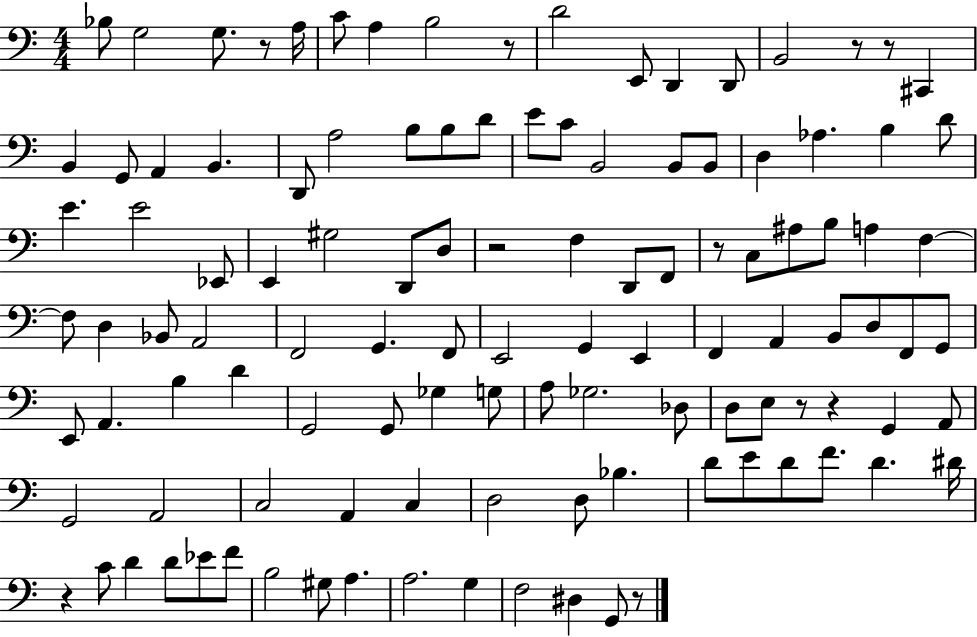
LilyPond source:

{
  \clef bass
  \numericTimeSignature
  \time 4/4
  \key c \major
  bes8 g2 g8. r8 a16 | c'8 a4 b2 r8 | d'2 e,8 d,4 d,8 | b,2 r8 r8 cis,4 | \break b,4 g,8 a,4 b,4. | d,8 a2 b8 b8 d'8 | e'8 c'8 b,2 b,8 b,8 | d4 aes4. b4 d'8 | \break e'4. e'2 ees,8 | e,4 gis2 d,8 d8 | r2 f4 d,8 f,8 | r8 c8 ais8 b8 a4 f4~ | \break f8 d4 bes,8 a,2 | f,2 g,4. f,8 | e,2 g,4 e,4 | f,4 a,4 b,8 d8 f,8 g,8 | \break e,8 a,4. b4 d'4 | g,2 g,8 ges4 g8 | a8 ges2. des8 | d8 e8 r8 r4 g,4 a,8 | \break g,2 a,2 | c2 a,4 c4 | d2 d8 bes4. | d'8 e'8 d'8 f'8. d'4. dis'16 | \break r4 c'8 d'4 d'8 ees'8 f'8 | b2 gis8 a4. | a2. g4 | f2 dis4 g,8 r8 | \break \bar "|."
}